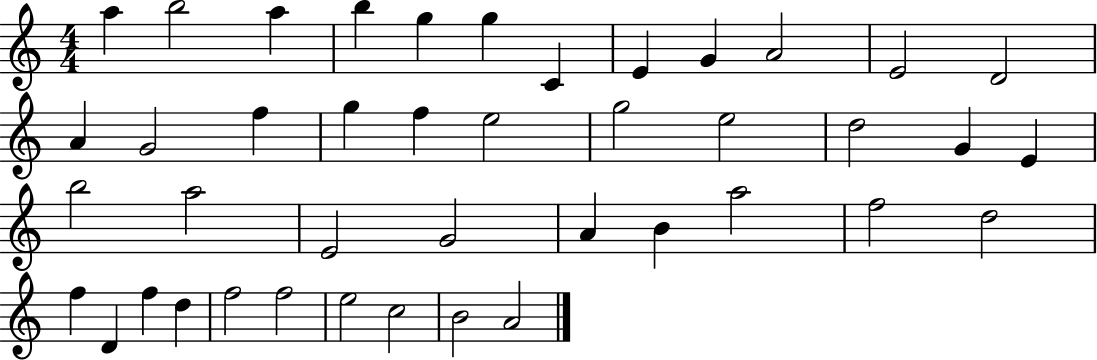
A5/q B5/h A5/q B5/q G5/q G5/q C4/q E4/q G4/q A4/h E4/h D4/h A4/q G4/h F5/q G5/q F5/q E5/h G5/h E5/h D5/h G4/q E4/q B5/h A5/h E4/h G4/h A4/q B4/q A5/h F5/h D5/h F5/q D4/q F5/q D5/q F5/h F5/h E5/h C5/h B4/h A4/h